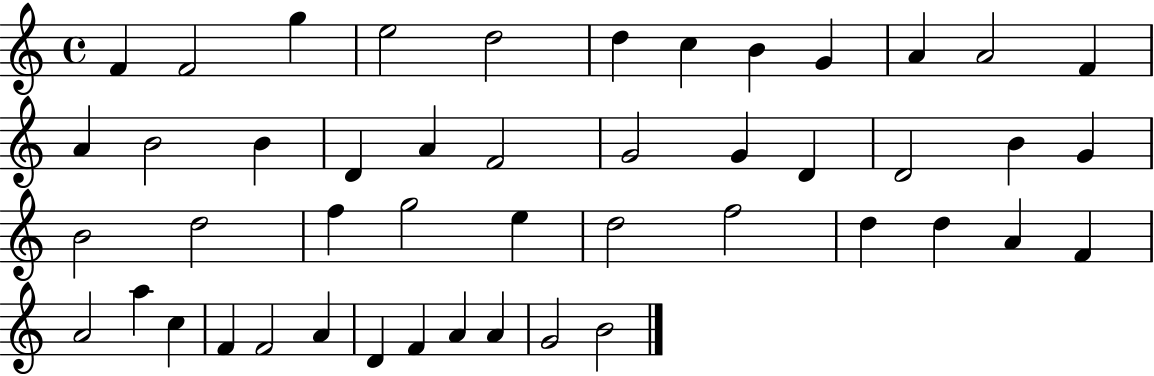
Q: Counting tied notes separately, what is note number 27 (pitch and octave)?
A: F5